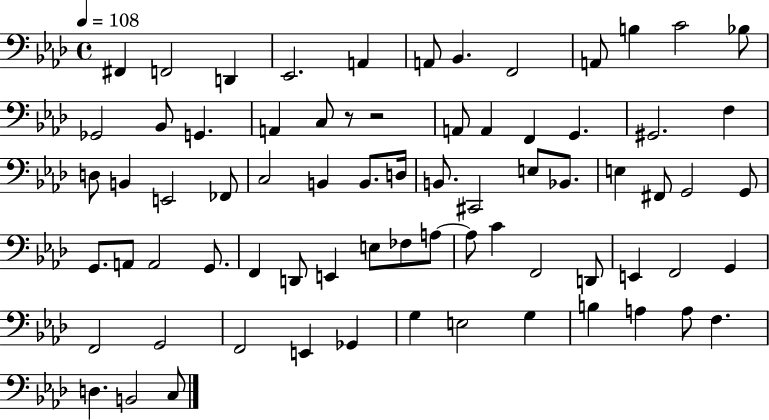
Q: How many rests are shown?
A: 2